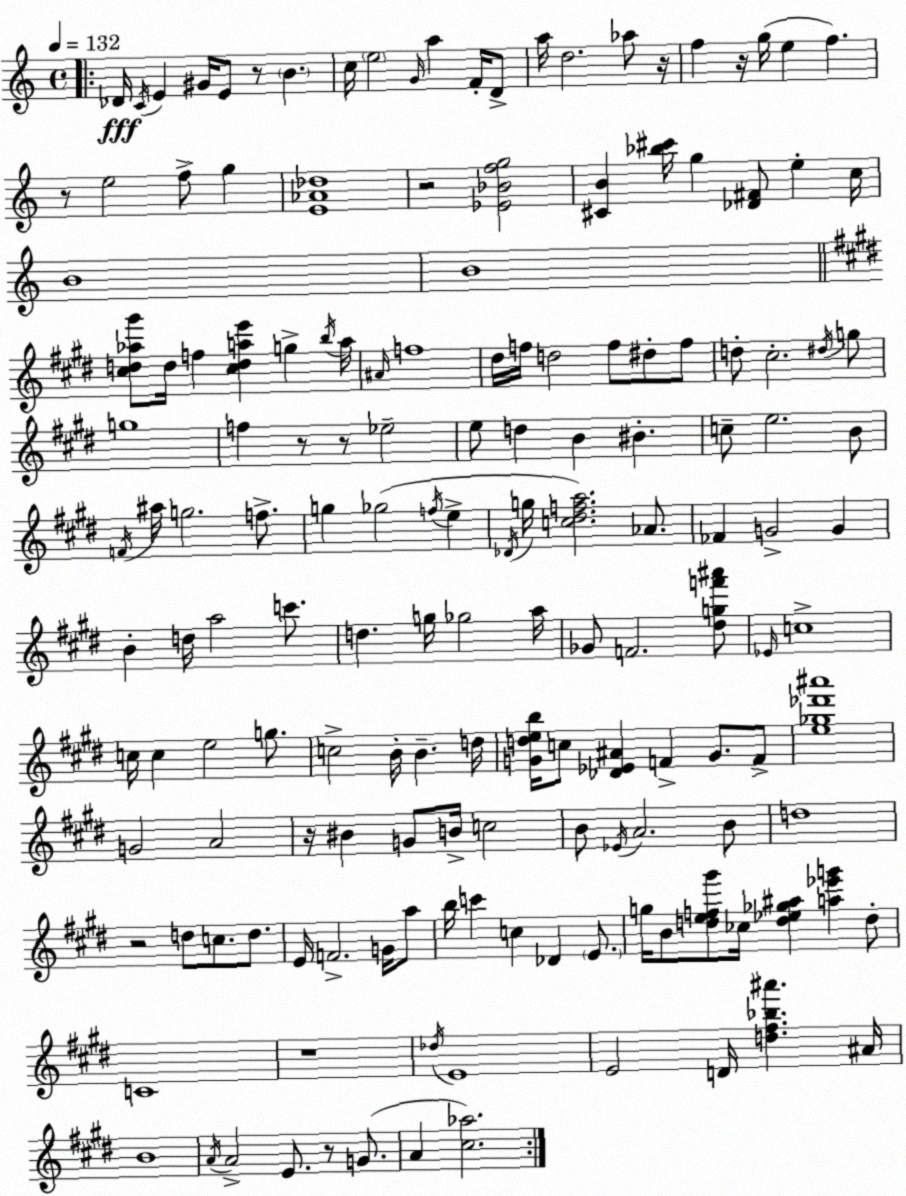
X:1
T:
M:C
L:1/8
Q:1/4=132
K:C
|: !fff!_D/2 {/C/2} E2 ^G/2 E z B3 | c/2 e4 {G/2} a2 .F/2 !accent!D | a/2 d6 _a z/2 | f2 z/2 (g/2 e2 f3) |
z e4 !accent!f g2 | [E_A_d]8 | z4 [_E_Bfg]4 | [^CB]2 [_b^c']/2 g2 [_D^F] .e2 =c/2 |
B8 | B8 ||
K:E
[c=d_ag'] =d/2 =f2 [c=d=ae']2 !accent!=g2 {/b/2} =a/2 | {^A/2} =f8 | d/2 =f/2 =d4 =f .^d =f | .=d .c6 {/^d/2} =g |
=g8 | =f2 z z !tenuto!_e4 | e =d2 B2 .^B3 | !tenuto!=c e6 B |
{/=F/2} ^a/2 =g6 !accent!=f3/2 | =g2 (_g4 {/=f/2} !accent!e2 | {/_D/2} =g/2 [=c^d=fa]6) _A3/2 | _F2 !accent!=G4 =G2 |
.B2 =d/2 a4 =c'3/2 | =d3 =g/2 _g4 a/2 | _G =F6 [d=g=f'^a'] | {_E/2} !accent!=c8 |
=c/2 =c2 e4 =g3/2 | !accent!=c4 .B/2 !tenuto!B3 =d/2 | [=G=deb]/2 =c [_D_E^A]2 !accent!=F2 =G3/2 !accent!=F | [e_g_d'^a']8 |
=G4 A4 | z/2 ^B2 =G !accent!=B/2 =c4 | B {/_E/2} A6 B | =d8 |
z4 =d =c3/2 =d3/2 | E/2 !accent!=F6 =G/2 a | b/2 =c'2 =c2 _D2 E3/2 | =g/2 B [=de=f^g'] _c/2 [=d_e_g^a]2 [=a_e'=g']2 .=d |
=C8 | z8 | {/_d/2} E8 | E4 =D/2 [=df_b^a']3 ^A/2 |
B8 | {/A/2} !accent!A4 E3/2 z (=G3/2 | A2 [c_a]6) :|